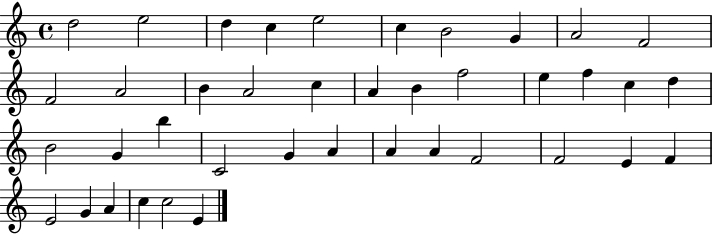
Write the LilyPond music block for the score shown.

{
  \clef treble
  \time 4/4
  \defaultTimeSignature
  \key c \major
  d''2 e''2 | d''4 c''4 e''2 | c''4 b'2 g'4 | a'2 f'2 | \break f'2 a'2 | b'4 a'2 c''4 | a'4 b'4 f''2 | e''4 f''4 c''4 d''4 | \break b'2 g'4 b''4 | c'2 g'4 a'4 | a'4 a'4 f'2 | f'2 e'4 f'4 | \break e'2 g'4 a'4 | c''4 c''2 e'4 | \bar "|."
}